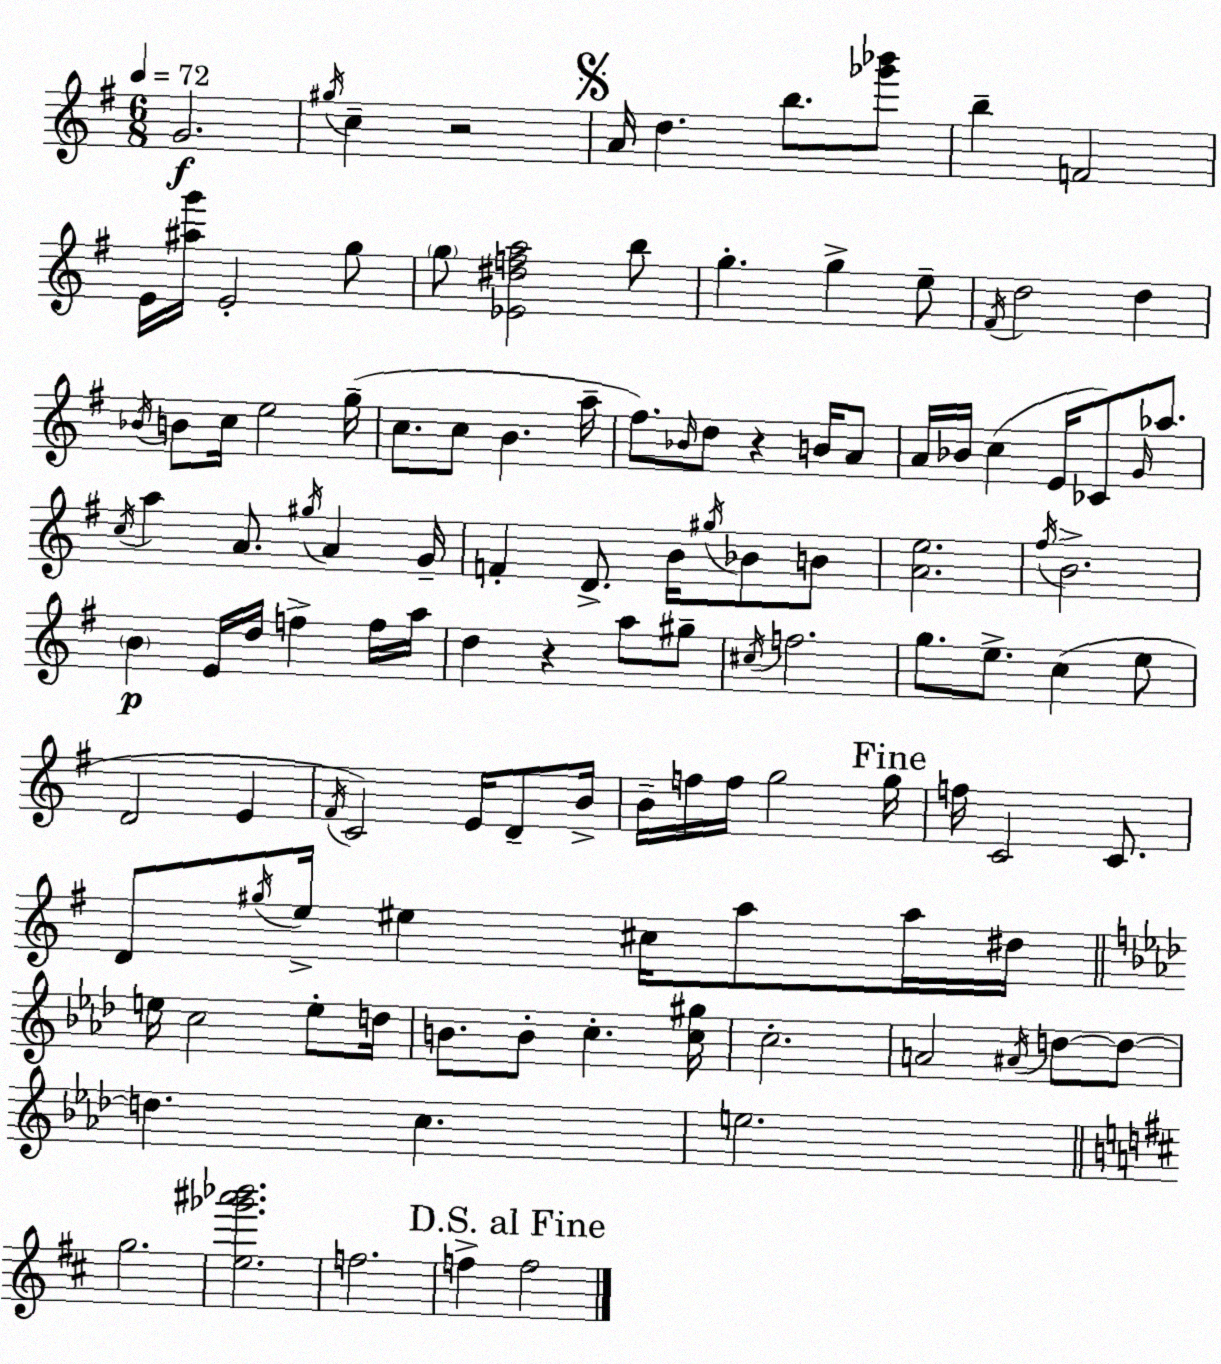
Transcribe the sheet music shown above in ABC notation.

X:1
T:
M:6/8
L:1/8
Q:1/4=72
K:Em
!f!G6 | {/^g/2} !tenuto!c2 z4 !segno!| A/2 d3 b3/2 [_g'_b'] | !tenuto!b2 =F4 |
E/2 [^ag']/2 .E4 g | g [_E^d=fa]4 b | .g3 !accent!g2 !tenuto!e | {/F/2} d4 d2 |
{/_B/2} =B c/2 e4 (!tenuto!g/2 | c3/2 c B3 !tenuto!a/2 | f3/2) {_B/2} d z2 =B/2 A | A/2 _B/2 (c2 E/2 _C) {G/2} _a3/2 |
{/c/2} a2 A3/2 {/^g/2} A2 !tenuto!=G/2 | .=F2 !accent!D3/2 B/2 {/^g/2} _B =B | [Ae]6 | {/f/2} !accent!B6 |
!p!B2 E/2 d/2 !accent!=f2 =f/2 a/2 | d2 z2 a !tenuto!^g | {/^c/2} =f6 | g3/2 !accent!e3/2 (c2 e |
D4 E2 | {/F/2} C4) E/2 !tenuto!D !accent!B/2 | !tenuto!B/2 =f/2 =f/2 g4 g/2 "^Fine"| =f/2 C4 C3/2 |
D {/^g/2} !accent!e/2 ^e2 ^c/2 a a/2 ^d/2 ||
K:Ab
=e/2 c4 .=e =d/2 | =B3/2 .=B .c3 [c^g]/2 | .c6 | =A4 {/^A/2} =d- =d- |
=d3 c3 | =e6 ||
K:D
g6 | [e_g'^a'_b']6 | =f6 | !accent!=f2 =f4 "^D.S. al Fine"|]